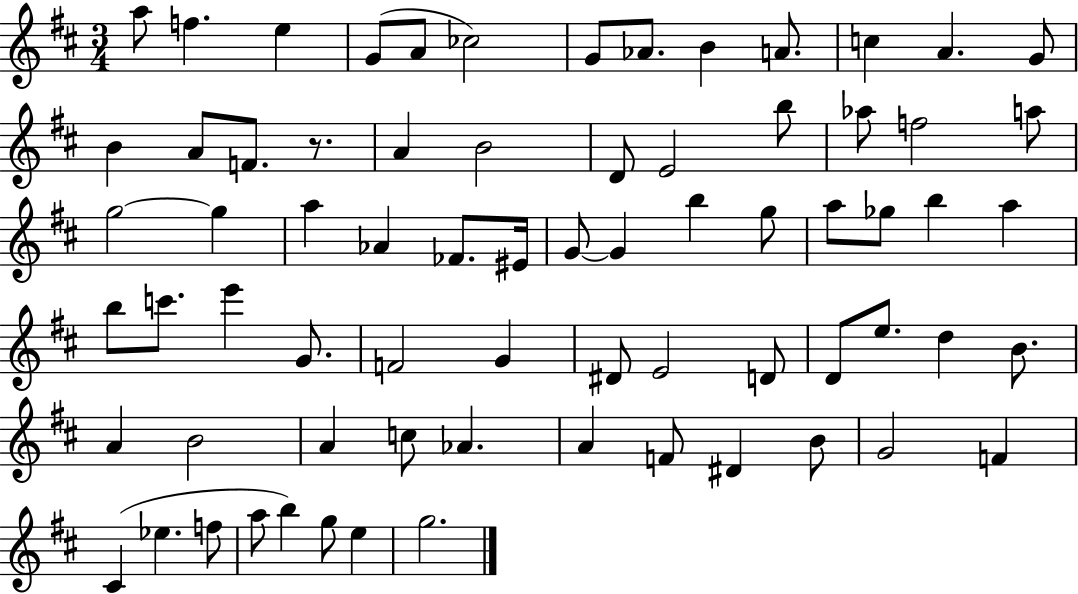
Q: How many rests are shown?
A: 1